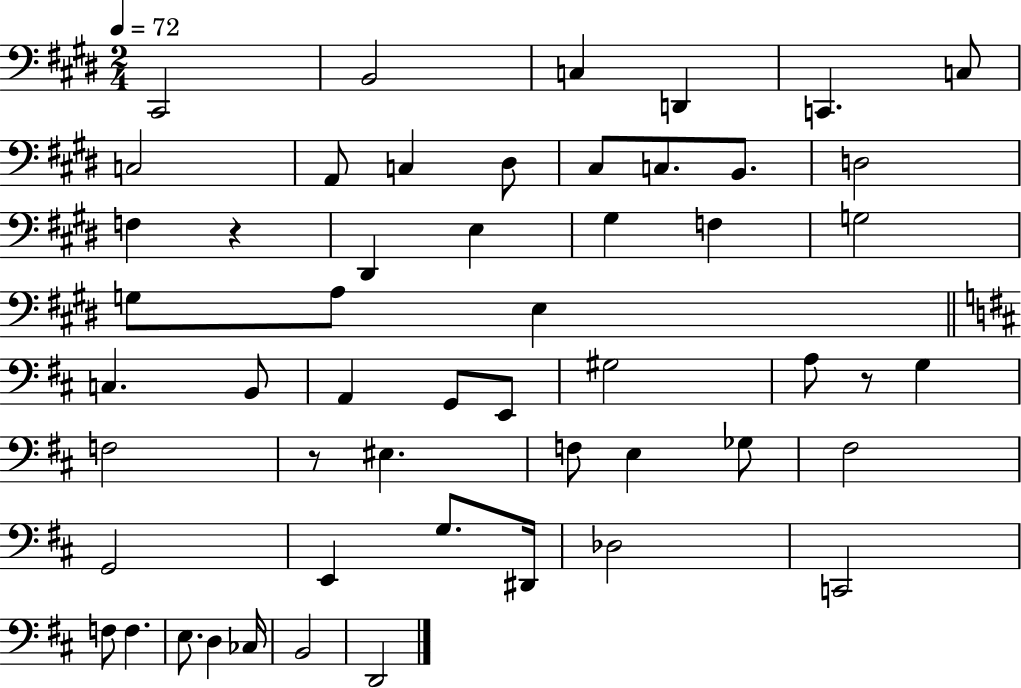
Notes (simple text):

C#2/h B2/h C3/q D2/q C2/q. C3/e C3/h A2/e C3/q D#3/e C#3/e C3/e. B2/e. D3/h F3/q R/q D#2/q E3/q G#3/q F3/q G3/h G3/e A3/e E3/q C3/q. B2/e A2/q G2/e E2/e G#3/h A3/e R/e G3/q F3/h R/e E#3/q. F3/e E3/q Gb3/e F#3/h G2/h E2/q G3/e. D#2/s Db3/h C2/h F3/e F3/q. E3/e. D3/q Cb3/s B2/h D2/h